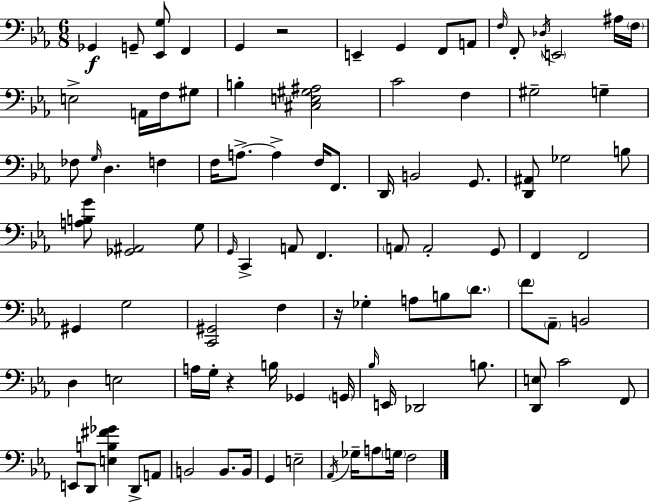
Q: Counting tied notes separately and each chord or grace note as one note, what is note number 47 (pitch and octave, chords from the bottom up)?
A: F2